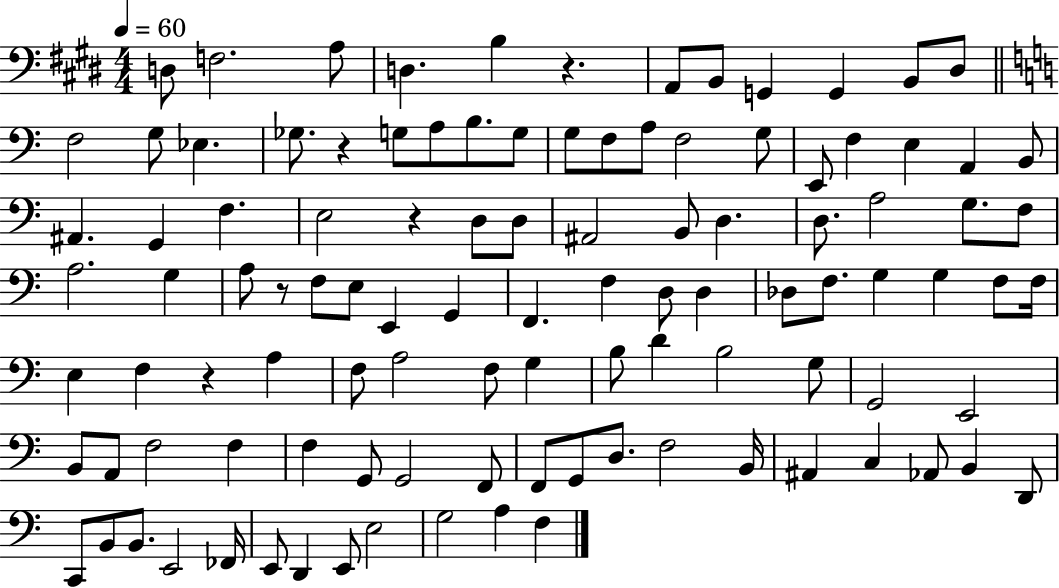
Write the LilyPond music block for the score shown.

{
  \clef bass
  \numericTimeSignature
  \time 4/4
  \key e \major
  \tempo 4 = 60
  d8 f2. a8 | d4. b4 r4. | a,8 b,8 g,4 g,4 b,8 dis8 | \bar "||" \break \key c \major f2 g8 ees4. | ges8. r4 g8 a8 b8. g8 | g8 f8 a8 f2 g8 | e,8 f4 e4 a,4 b,8 | \break ais,4. g,4 f4. | e2 r4 d8 d8 | ais,2 b,8 d4. | d8. a2 g8. f8 | \break a2. g4 | a8 r8 f8 e8 e,4 g,4 | f,4. f4 d8 d4 | des8 f8. g4 g4 f8 f16 | \break e4 f4 r4 a4 | f8 a2 f8 g4 | b8 d'4 b2 g8 | g,2 e,2 | \break b,8 a,8 f2 f4 | f4 g,8 g,2 f,8 | f,8 g,8 d8. f2 b,16 | ais,4 c4 aes,8 b,4 d,8 | \break c,8 b,8 b,8. e,2 fes,16 | e,8 d,4 e,8 e2 | g2 a4 f4 | \bar "|."
}